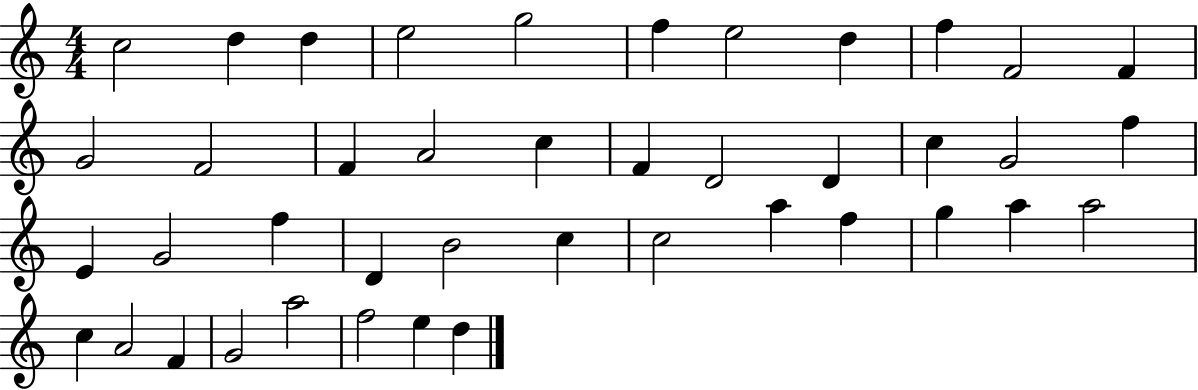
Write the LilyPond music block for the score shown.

{
  \clef treble
  \numericTimeSignature
  \time 4/4
  \key c \major
  c''2 d''4 d''4 | e''2 g''2 | f''4 e''2 d''4 | f''4 f'2 f'4 | \break g'2 f'2 | f'4 a'2 c''4 | f'4 d'2 d'4 | c''4 g'2 f''4 | \break e'4 g'2 f''4 | d'4 b'2 c''4 | c''2 a''4 f''4 | g''4 a''4 a''2 | \break c''4 a'2 f'4 | g'2 a''2 | f''2 e''4 d''4 | \bar "|."
}